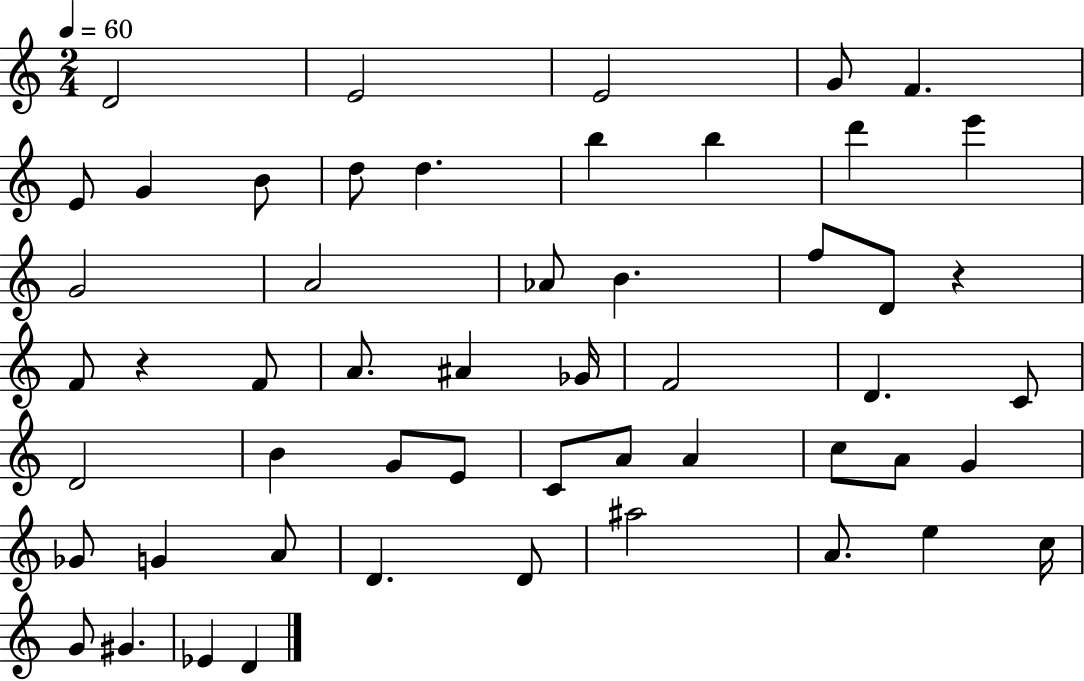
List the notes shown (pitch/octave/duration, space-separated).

D4/h E4/h E4/h G4/e F4/q. E4/e G4/q B4/e D5/e D5/q. B5/q B5/q D6/q E6/q G4/h A4/h Ab4/e B4/q. F5/e D4/e R/q F4/e R/q F4/e A4/e. A#4/q Gb4/s F4/h D4/q. C4/e D4/h B4/q G4/e E4/e C4/e A4/e A4/q C5/e A4/e G4/q Gb4/e G4/q A4/e D4/q. D4/e A#5/h A4/e. E5/q C5/s G4/e G#4/q. Eb4/q D4/q